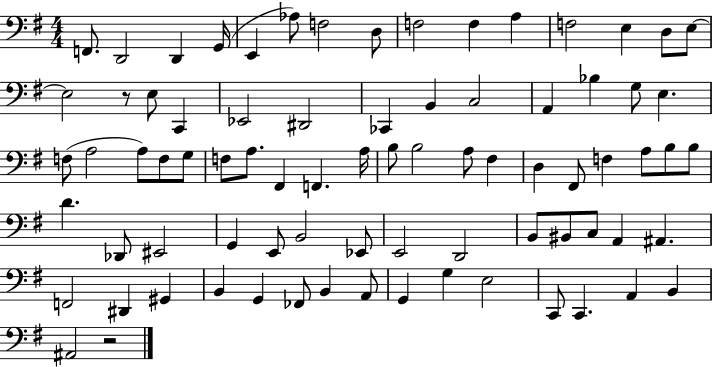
{
  \clef bass
  \numericTimeSignature
  \time 4/4
  \key g \major
  f,8. d,2 d,4 g,16( | e,4 aes8) f2 d8 | f2 f4 a4 | f2 e4 d8 e8~ | \break e2 r8 e8 c,4 | ees,2 dis,2 | ces,4 b,4 c2 | a,4 bes4 g8 e4. | \break f8( a2 a8) f8 g8 | f8 a8. fis,4 f,4. a16 | b8 b2 a8 fis4 | d4 fis,8 f4 a8 b8 b8 | \break d'4. des,8 eis,2 | g,4 e,8 b,2 ees,8 | e,2 d,2 | b,8 bis,8 c8 a,4 ais,4. | \break f,2 dis,4 gis,4 | b,4 g,4 fes,8 b,4 a,8 | g,4 g4 e2 | c,8 c,4. a,4 b,4 | \break ais,2 r2 | \bar "|."
}